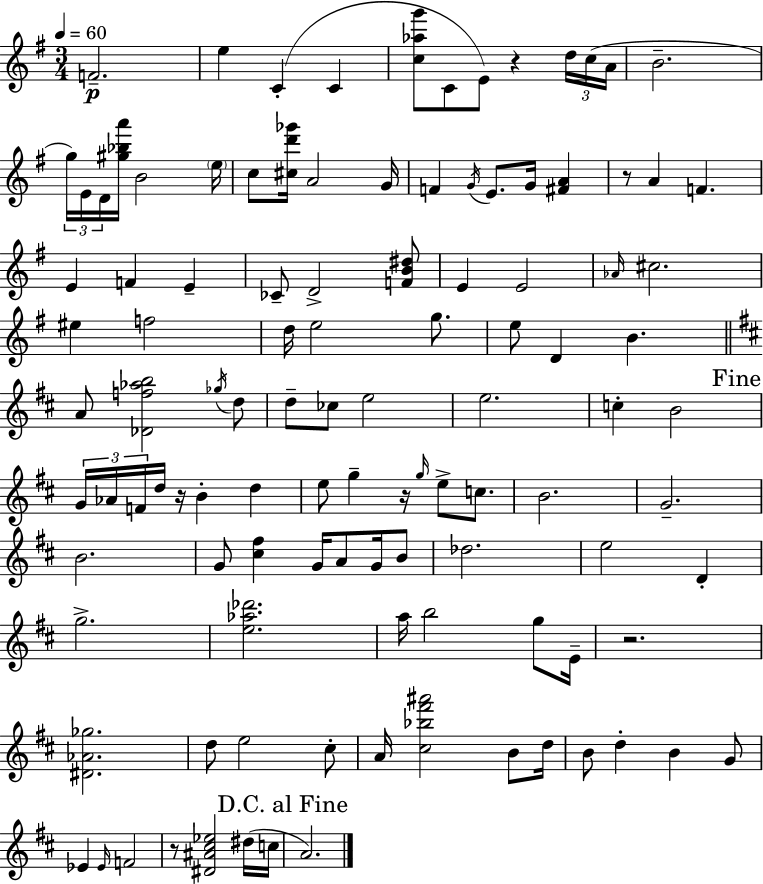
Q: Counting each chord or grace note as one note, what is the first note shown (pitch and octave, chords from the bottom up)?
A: F4